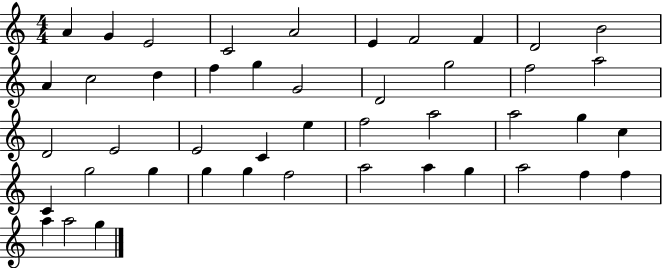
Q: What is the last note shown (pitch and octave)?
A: G5